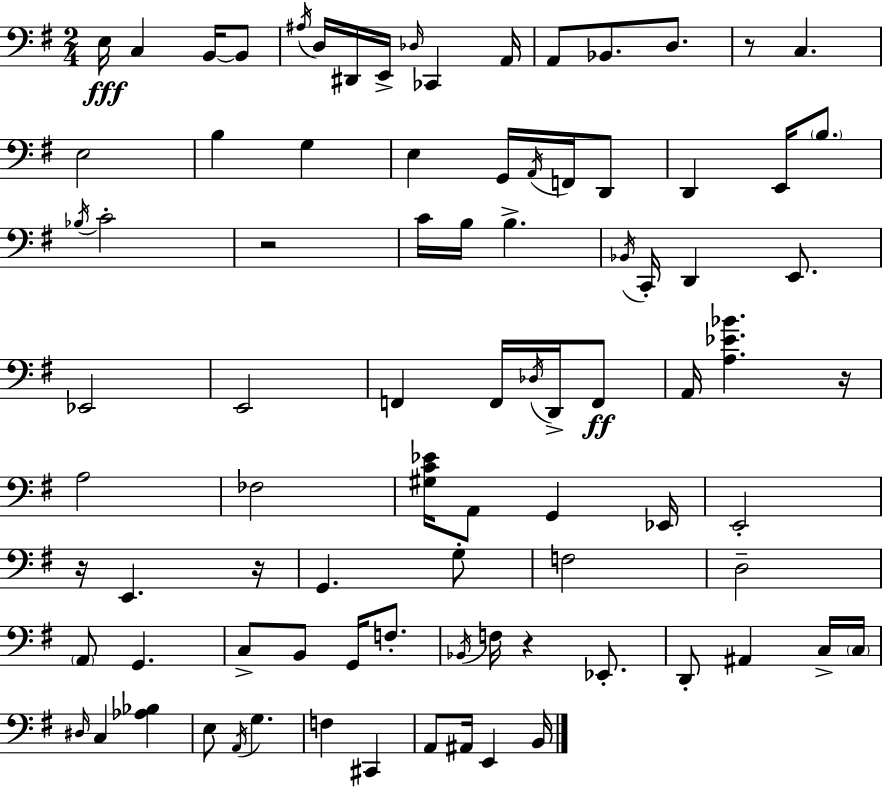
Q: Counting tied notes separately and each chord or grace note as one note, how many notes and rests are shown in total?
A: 87